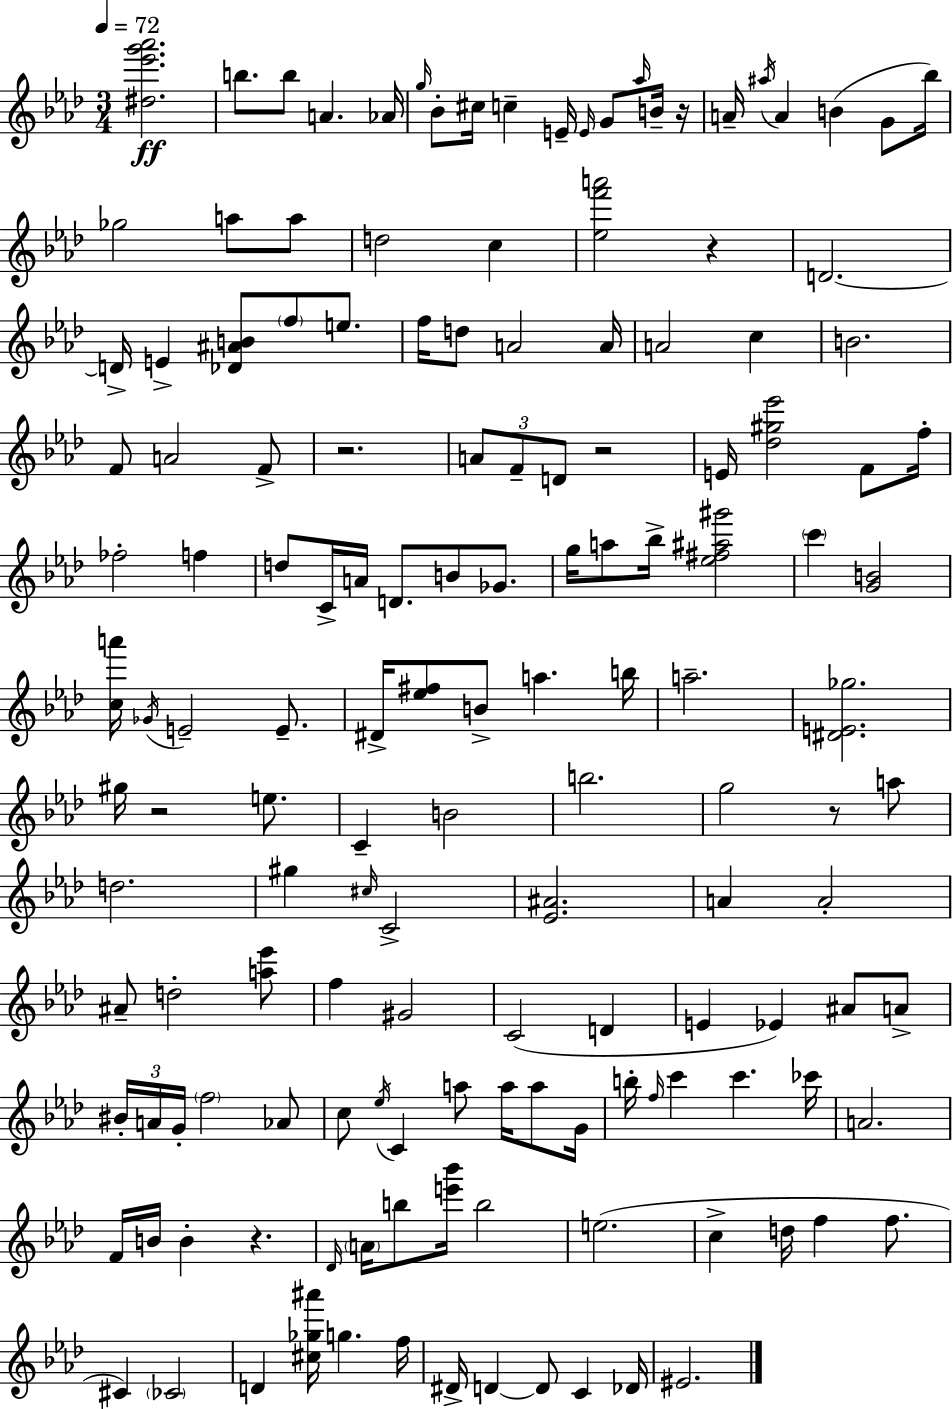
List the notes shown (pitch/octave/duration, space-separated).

[D#5,Eb6,G6,Ab6]/h. B5/e. B5/e A4/q. Ab4/s {G5/s} Bb4/e C#5/s C5/q E4/s {E4/s} G4/e {Ab5/s} B4/s R/s A4/s {A#5/s} A4/q B4/q G4/e Bb5/s Gb5/h A5/e A5/e D5/h C5/q [Eb5,F6,A6]/h R/q D4/h. D4/s E4/q [Db4,A#4,B4]/e F5/e E5/e. F5/s D5/e A4/h A4/s A4/h C5/q B4/h. F4/e A4/h F4/e R/h. 3(A4/e F4/e D4/e) R/h E4/s [Db5,G#5,Eb6]/h F4/e F5/s Fb5/h F5/q D5/e C4/s A4/s D4/e. B4/e Gb4/e. G5/s A5/e Bb5/s [Eb5,F#5,A#5,G#6]/h C6/q [G4,B4]/h [C5,A6]/s {Gb4/s} E4/h E4/e. D#4/s [Eb5,F#5]/e B4/e A5/q. B5/s A5/h. [D#4,E4,Gb5]/h. G#5/s R/h E5/e. C4/q B4/h B5/h. G5/h R/e A5/e D5/h. G#5/q {C#5/s} C4/h [Eb4,A#4]/h. A4/q A4/h A#4/e D5/h [A5,Eb6]/e F5/q G#4/h C4/h D4/q E4/q Eb4/q A#4/e A4/e 3(B#4/s A4/s G4/s) F5/h Ab4/e C5/e {Eb5/s} C4/q A5/e A5/s A5/e G4/s B5/s {F5/s} C6/q C6/q. Cb6/s A4/h. F4/s B4/s B4/q R/q. {Db4/s} A4/s B5/e [E6,Bb6]/s B5/h E5/h. C5/q D5/s F5/q F5/e. C#4/q Cb4/h D4/q [C#5,Gb5,A#6]/s G5/q. F5/s D#4/s D4/q D4/e C4/q Db4/s E#4/h.